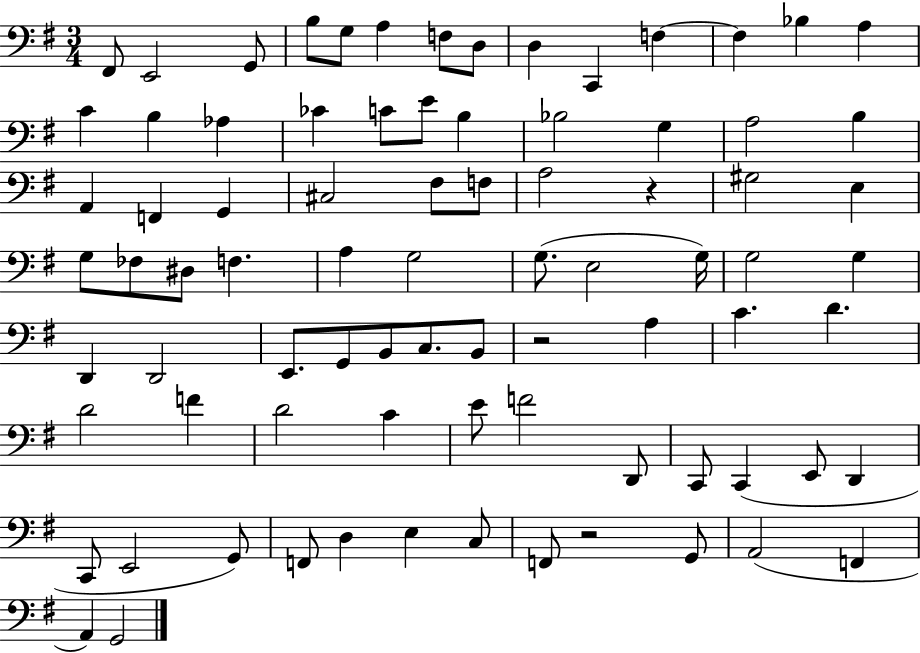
X:1
T:
M:3/4
L:1/8
K:G clef=bass
F,, E,,4 G,, | B, G, A,2 =F, D, | D,2 C,,2 =F,2- | =F,2 _B,2 A,2 |
C2 B,2 _A,2 | _C2 =C E B,2 | _B,4 G,2 | A,4 B,2 |
A,,2 =F,,2 G,,2 | ^C,4 F, =F, | A,4 z2 | ^G,4 E,2 |
G, _F, ^D, =F,3 | A,2 G,4 | (G,3/2 E,4 G,/2) | G,4 G,2 |
D,,2 D,,4 | E,,3/2 G,, B,, C,3/2 B,, | z4 A,2 | C3 D3 |
D4 =F2 | D4 C2 | E =F4 D,, | C,, (C,,2 E,, D,,2 |
C,, E,,4 G,,) | =F,, D,2 E,2 C, | =F,, z4 G,, | (A,,4 =F,,2 |
A,,2) G,,4 |]